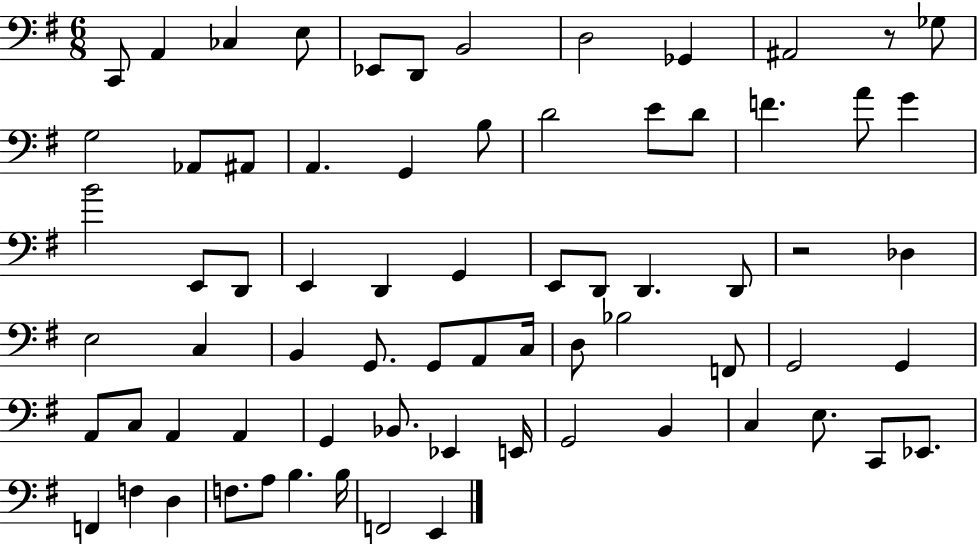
X:1
T:
M:6/8
L:1/8
K:G clef=bass
C,, A,,2 _C,2 E, | _E,, D,, B,,4 | D,4 _G,,2 | ^A,,4 z _G, |
G,4 _A,, ^A,, | A,,3 G,,2 B, | D4 E D | =F3 A G2 |
B4 E,, D,, | E,,2 D,,2 G,,2 | E,, D,, D,,3 D,, | z4 _D,2 |
E,4 C,2 | B,,2 G,,3/2 G,, A,, C,/2 | D, _B,4 =F,, | G,,4 G,,2 |
A,, C, A,,2 A,,2 | G,,2 _B,,3/2 _E,,2 =E,,/2 | G,,4 B,,2 | C,2 E,3/2 C,, _E,,3/2 |
=F,,2 =F,2 D,2 | =F,3/2 A, B,3 B,/2 | =F,,4 E,,2 |]